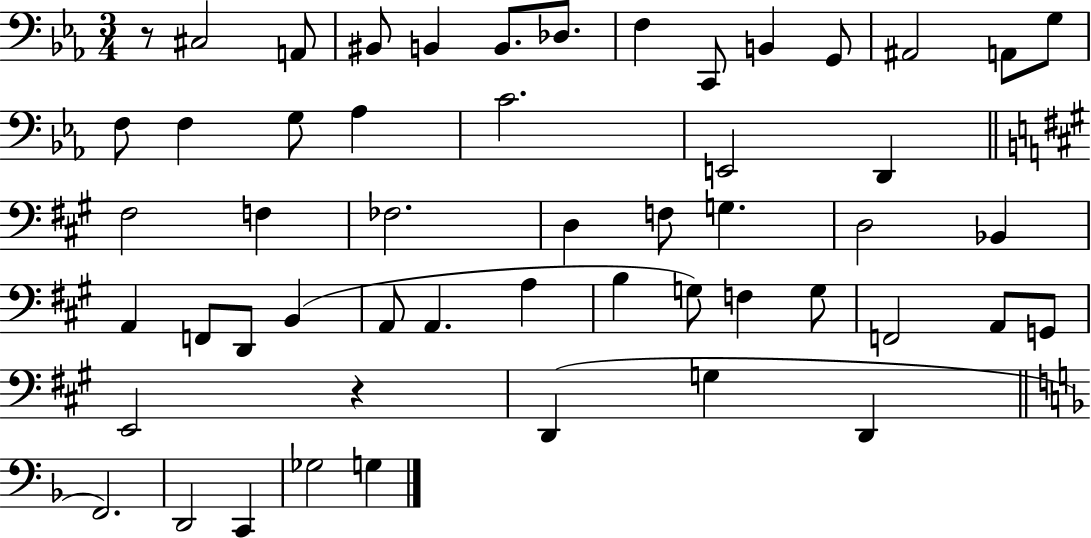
{
  \clef bass
  \numericTimeSignature
  \time 3/4
  \key ees \major
  r8 cis2 a,8 | bis,8 b,4 b,8. des8. | f4 c,8 b,4 g,8 | ais,2 a,8 g8 | \break f8 f4 g8 aes4 | c'2. | e,2 d,4 | \bar "||" \break \key a \major fis2 f4 | fes2. | d4 f8 g4. | d2 bes,4 | \break a,4 f,8 d,8 b,4( | a,8 a,4. a4 | b4 g8) f4 g8 | f,2 a,8 g,8 | \break e,2 r4 | d,4( g4 d,4 | \bar "||" \break \key f \major f,2.) | d,2 c,4 | ges2 g4 | \bar "|."
}